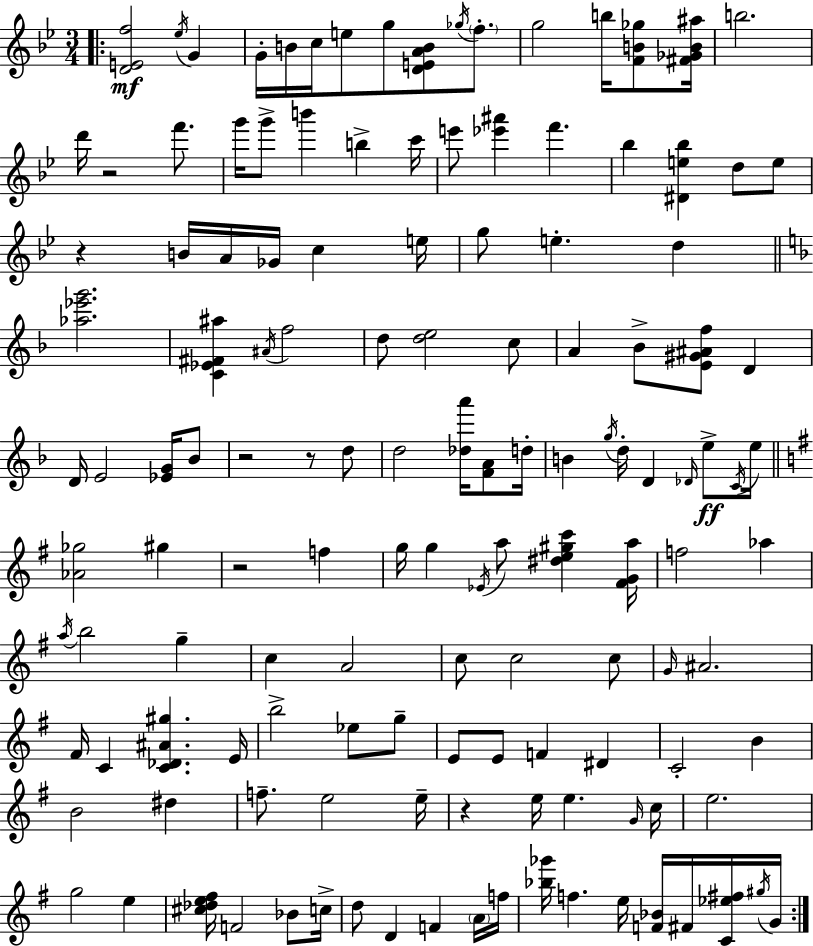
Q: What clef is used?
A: treble